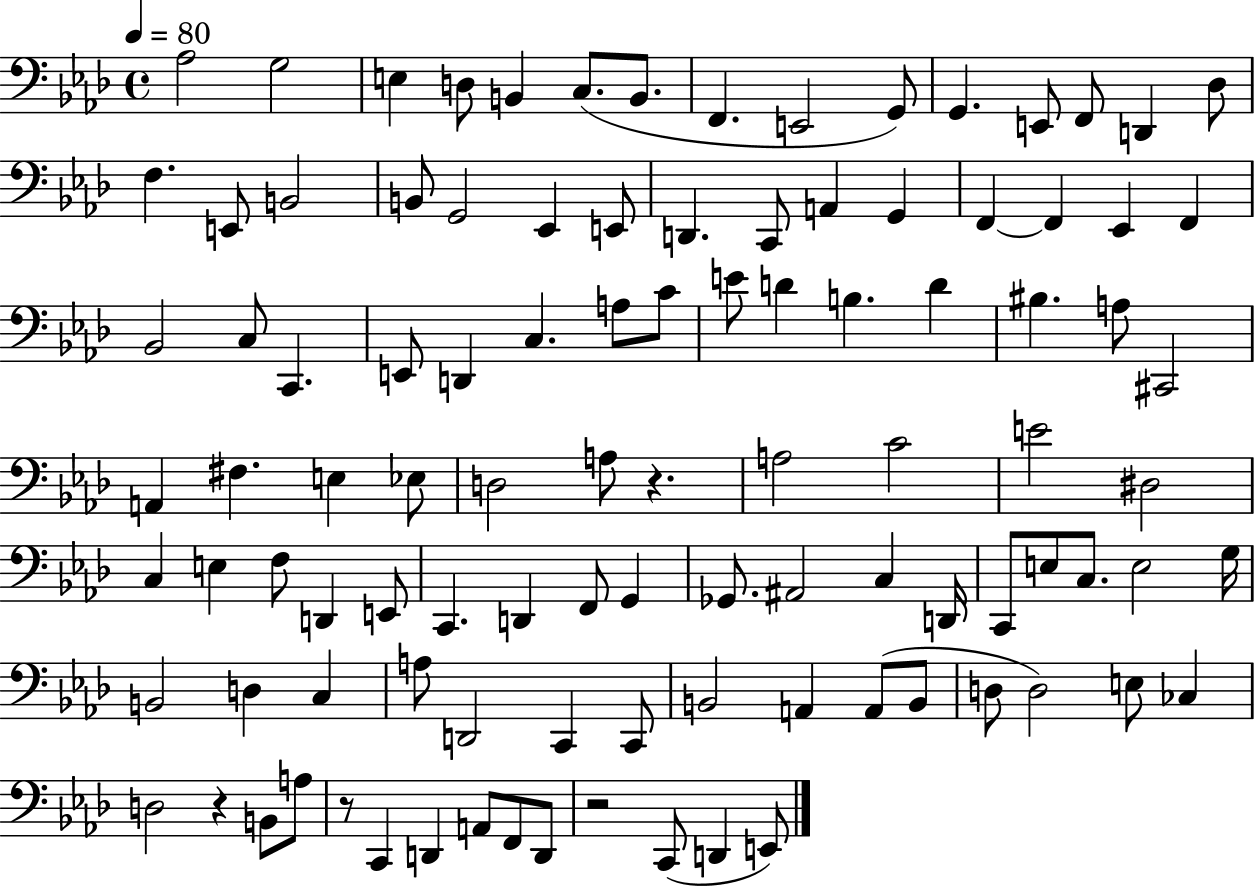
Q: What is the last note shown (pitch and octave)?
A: E2